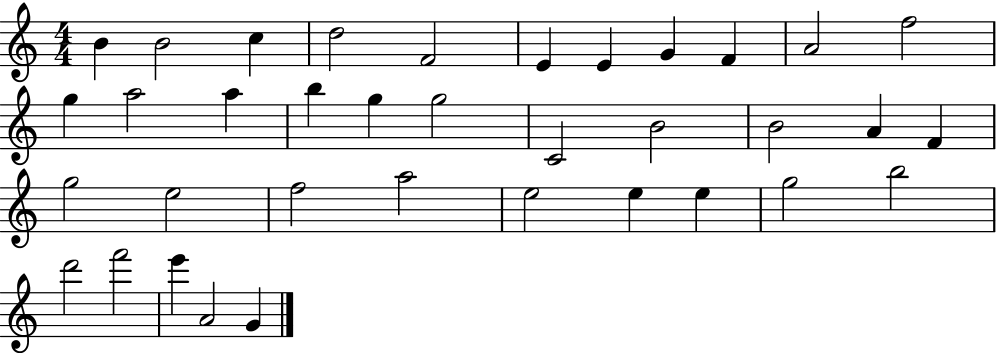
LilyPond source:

{
  \clef treble
  \numericTimeSignature
  \time 4/4
  \key c \major
  b'4 b'2 c''4 | d''2 f'2 | e'4 e'4 g'4 f'4 | a'2 f''2 | \break g''4 a''2 a''4 | b''4 g''4 g''2 | c'2 b'2 | b'2 a'4 f'4 | \break g''2 e''2 | f''2 a''2 | e''2 e''4 e''4 | g''2 b''2 | \break d'''2 f'''2 | e'''4 a'2 g'4 | \bar "|."
}